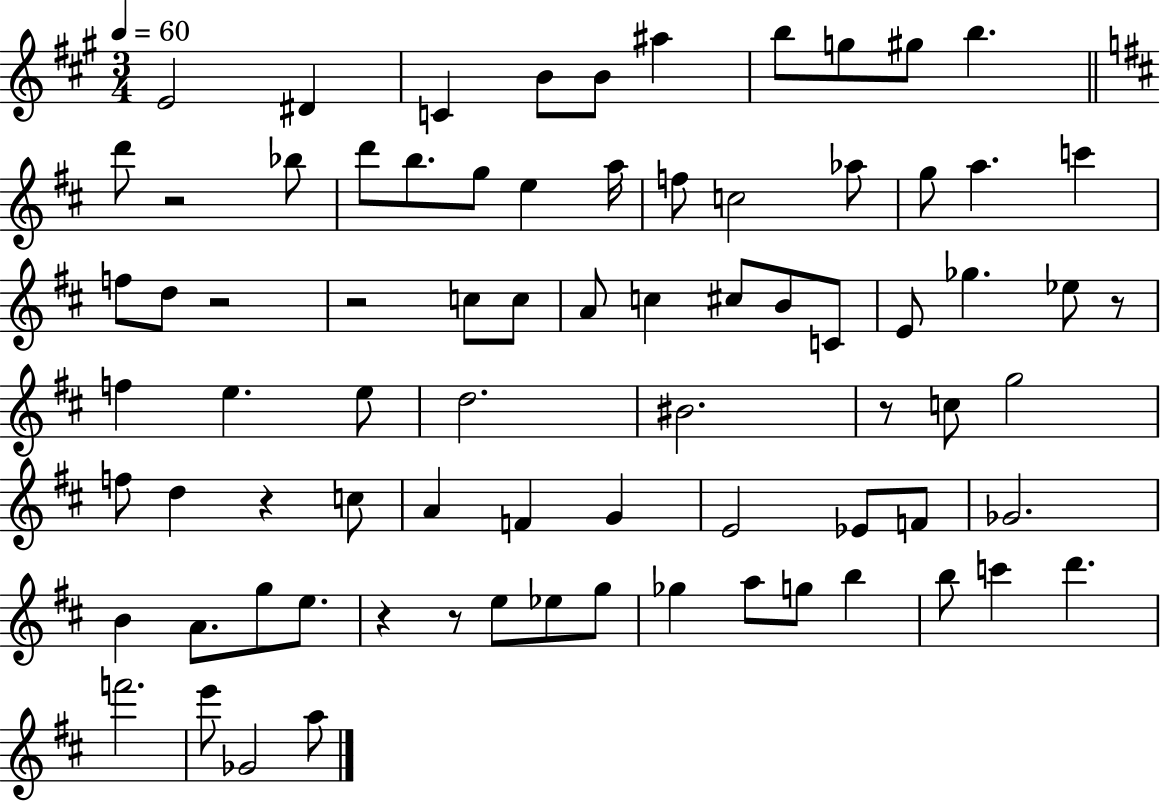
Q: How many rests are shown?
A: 8